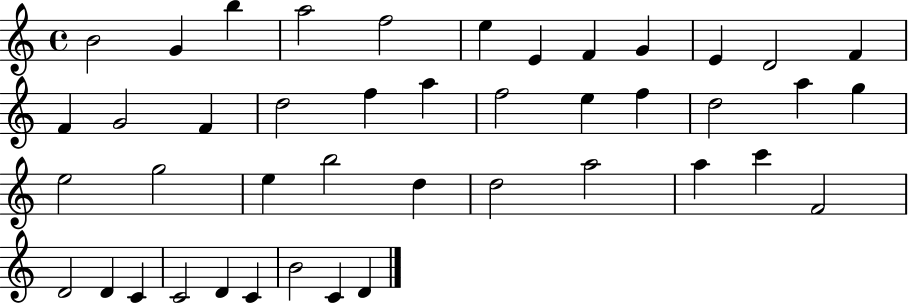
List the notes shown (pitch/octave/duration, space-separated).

B4/h G4/q B5/q A5/h F5/h E5/q E4/q F4/q G4/q E4/q D4/h F4/q F4/q G4/h F4/q D5/h F5/q A5/q F5/h E5/q F5/q D5/h A5/q G5/q E5/h G5/h E5/q B5/h D5/q D5/h A5/h A5/q C6/q F4/h D4/h D4/q C4/q C4/h D4/q C4/q B4/h C4/q D4/q